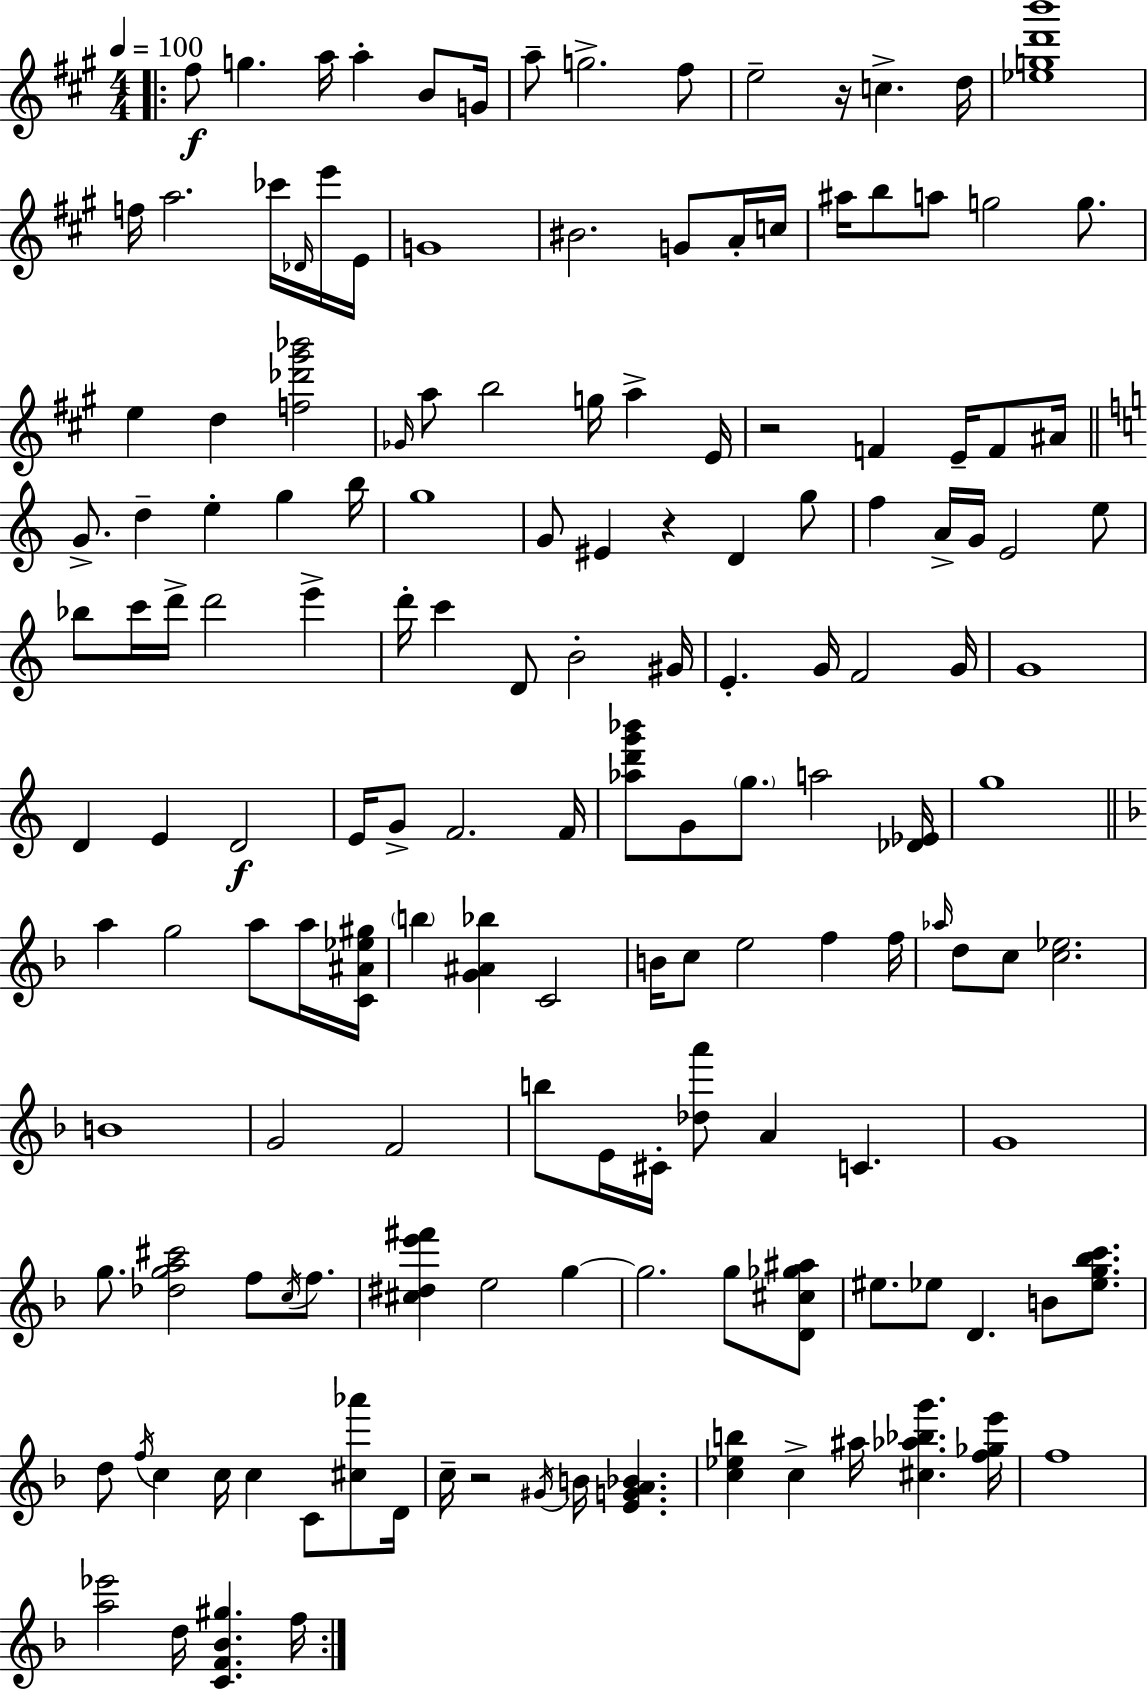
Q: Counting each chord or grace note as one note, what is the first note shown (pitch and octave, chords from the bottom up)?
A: F#5